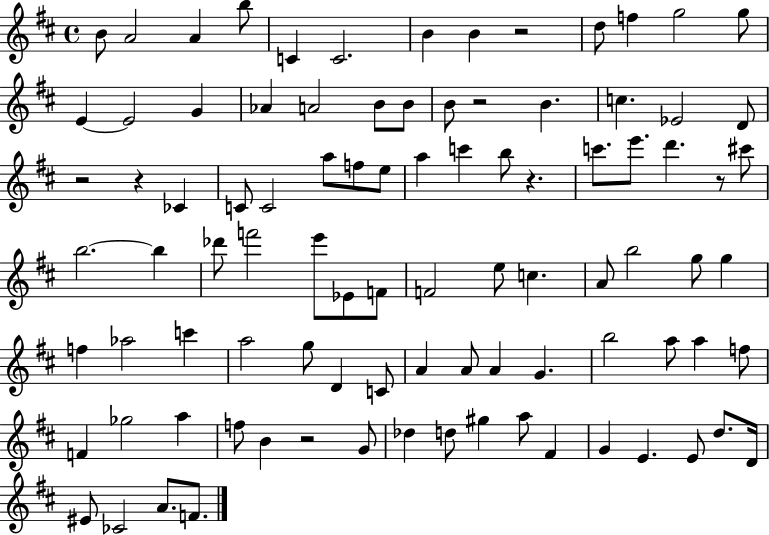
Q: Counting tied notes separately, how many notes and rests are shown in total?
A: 93